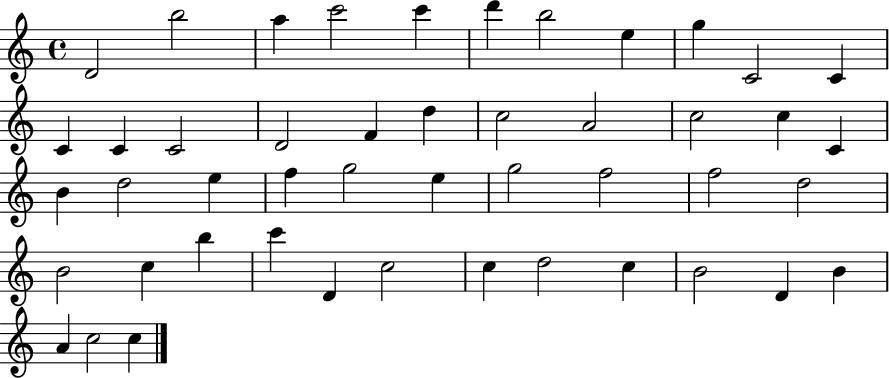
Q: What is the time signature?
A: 4/4